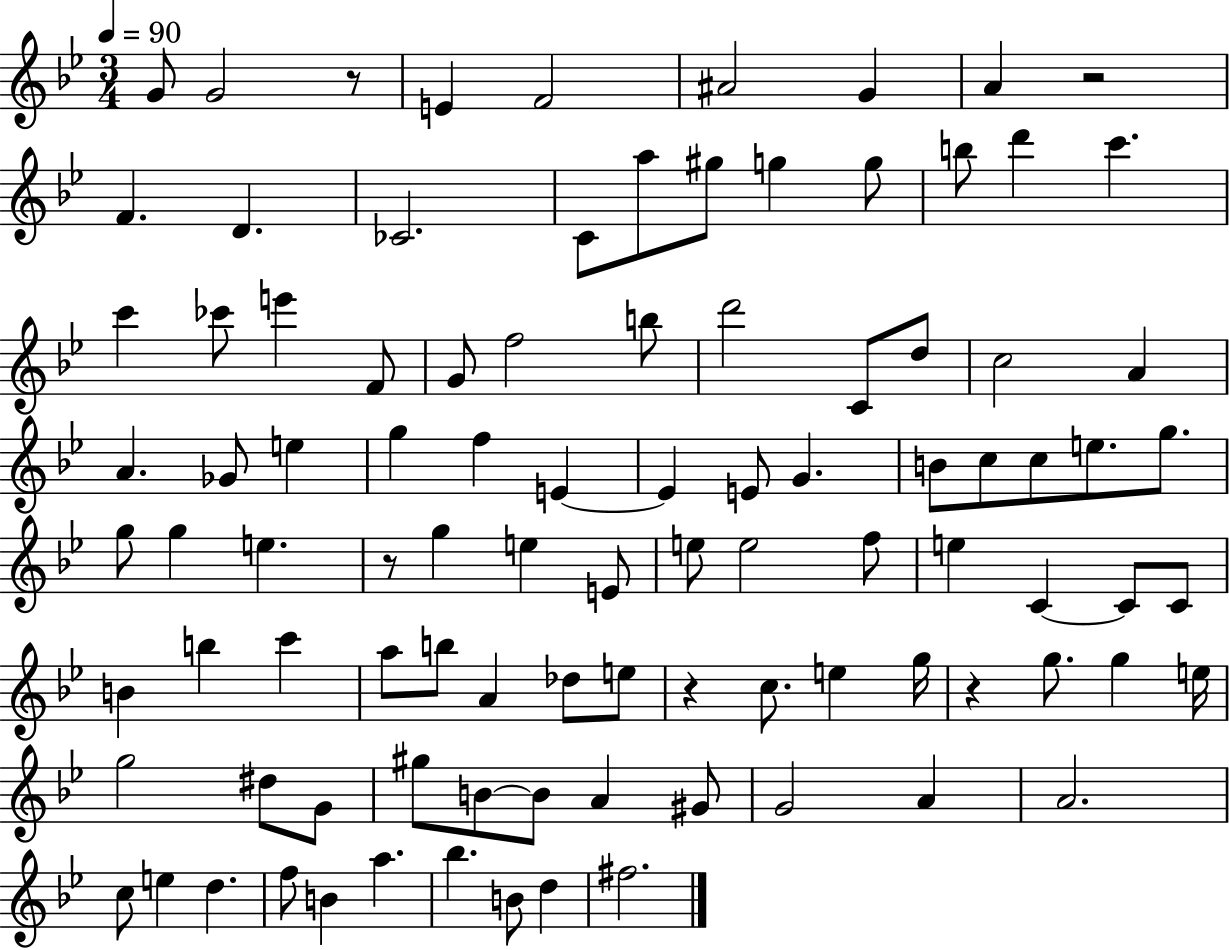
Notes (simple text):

G4/e G4/h R/e E4/q F4/h A#4/h G4/q A4/q R/h F4/q. D4/q. Cb4/h. C4/e A5/e G#5/e G5/q G5/e B5/e D6/q C6/q. C6/q Cb6/e E6/q F4/e G4/e F5/h B5/e D6/h C4/e D5/e C5/h A4/q A4/q. Gb4/e E5/q G5/q F5/q E4/q E4/q E4/e G4/q. B4/e C5/e C5/e E5/e. G5/e. G5/e G5/q E5/q. R/e G5/q E5/q E4/e E5/e E5/h F5/e E5/q C4/q C4/e C4/e B4/q B5/q C6/q A5/e B5/e A4/q Db5/e E5/e R/q C5/e. E5/q G5/s R/q G5/e. G5/q E5/s G5/h D#5/e G4/e G#5/e B4/e B4/e A4/q G#4/e G4/h A4/q A4/h. C5/e E5/q D5/q. F5/e B4/q A5/q. Bb5/q. B4/e D5/q F#5/h.